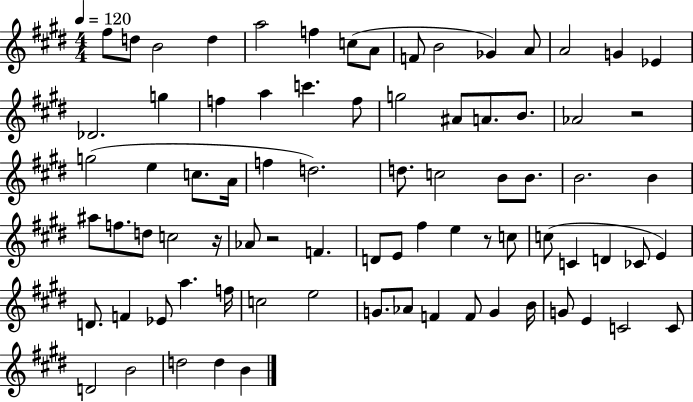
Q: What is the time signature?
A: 4/4